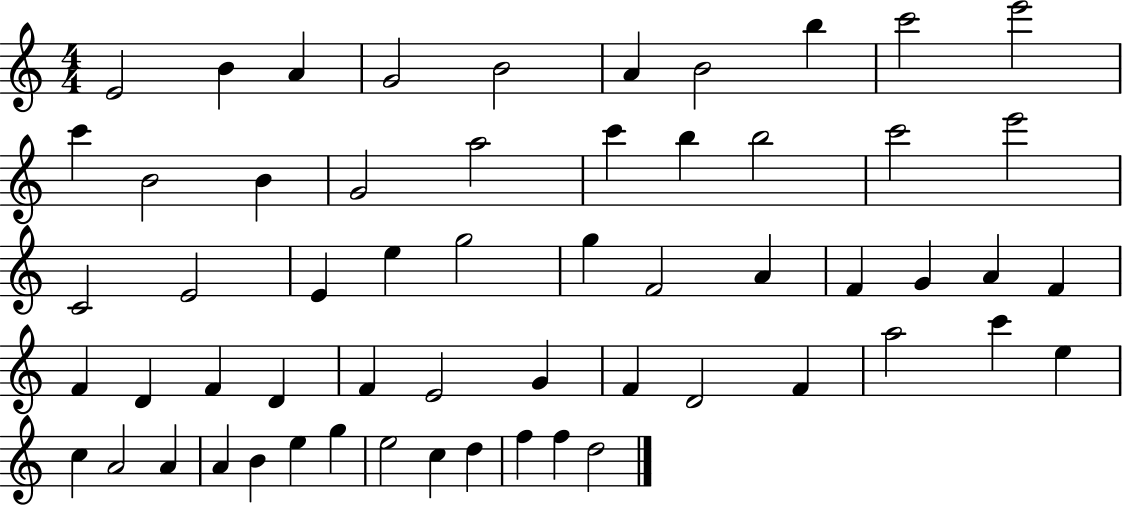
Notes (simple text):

E4/h B4/q A4/q G4/h B4/h A4/q B4/h B5/q C6/h E6/h C6/q B4/h B4/q G4/h A5/h C6/q B5/q B5/h C6/h E6/h C4/h E4/h E4/q E5/q G5/h G5/q F4/h A4/q F4/q G4/q A4/q F4/q F4/q D4/q F4/q D4/q F4/q E4/h G4/q F4/q D4/h F4/q A5/h C6/q E5/q C5/q A4/h A4/q A4/q B4/q E5/q G5/q E5/h C5/q D5/q F5/q F5/q D5/h